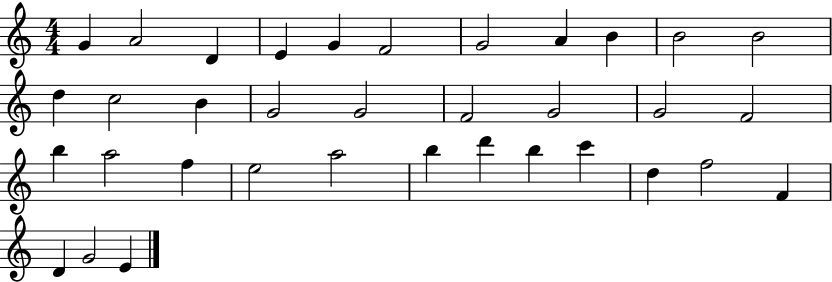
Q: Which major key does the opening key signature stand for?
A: C major